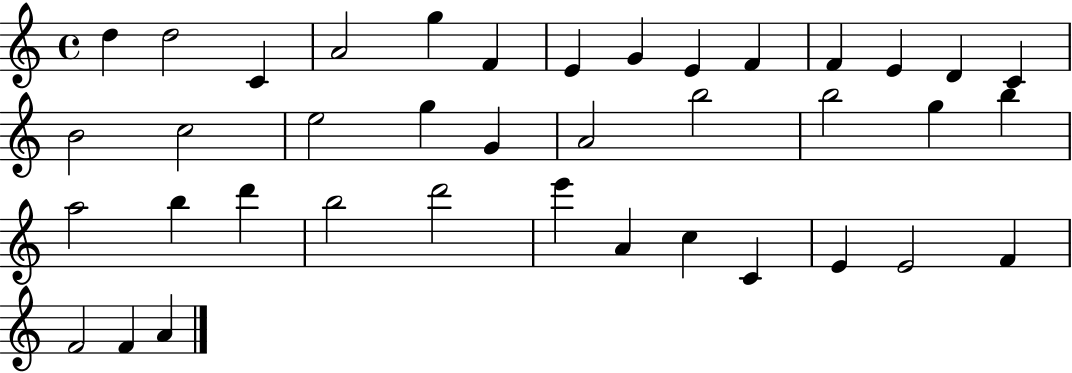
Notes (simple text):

D5/q D5/h C4/q A4/h G5/q F4/q E4/q G4/q E4/q F4/q F4/q E4/q D4/q C4/q B4/h C5/h E5/h G5/q G4/q A4/h B5/h B5/h G5/q B5/q A5/h B5/q D6/q B5/h D6/h E6/q A4/q C5/q C4/q E4/q E4/h F4/q F4/h F4/q A4/q